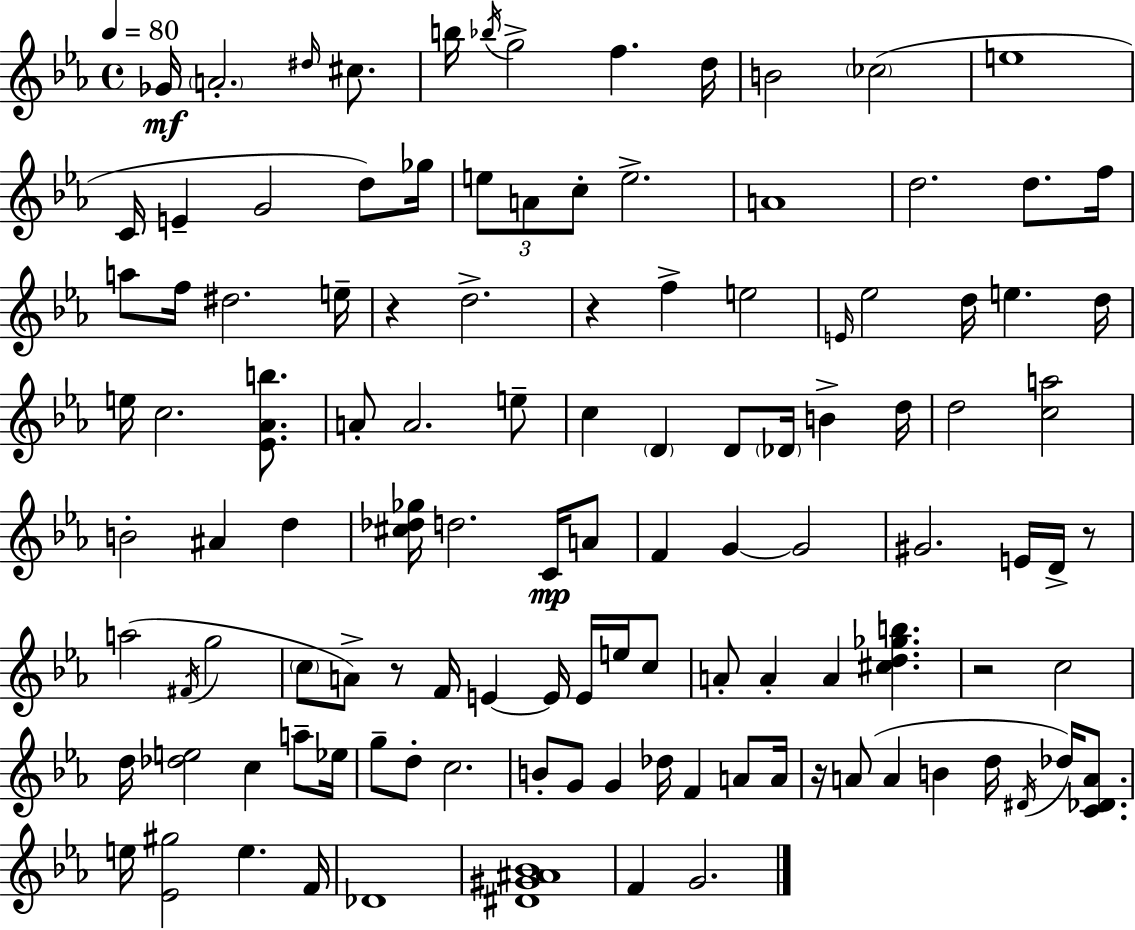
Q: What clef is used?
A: treble